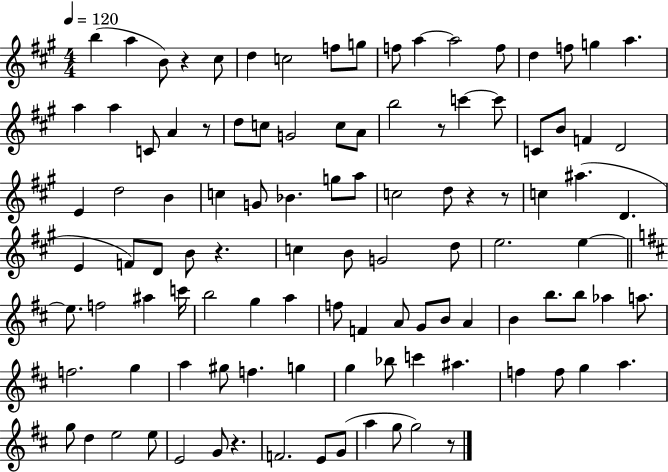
{
  \clef treble
  \numericTimeSignature
  \time 4/4
  \key a \major
  \tempo 4 = 120
  b''4( a''4 b'8) r4 cis''8 | d''4 c''2 f''8 g''8 | f''8 a''4~ a''2 f''8 | d''4 f''8 g''4 a''4. | \break a''4 a''4 c'8 a'4 r8 | d''8 c''8 g'2 c''8 a'8 | b''2 r8 c'''4~ c'''8 | c'8 b'8 f'4 d'2 | \break e'4 d''2 b'4 | c''4 g'8 bes'4. g''8 a''8 | c''2 d''8 r4 r8 | c''4 ais''4.( d'4. | \break e'4 f'8) d'8 b'8 r4. | c''4 b'8 g'2 d''8 | e''2. e''4~ | \bar "||" \break \key d \major e''8. f''2 ais''4 c'''16 | b''2 g''4 a''4 | f''8 f'4 a'8 g'8 b'8 a'4 | b'4 b''8. b''8 aes''4 a''8. | \break f''2. g''4 | a''4 gis''8 f''4. g''4 | g''4 bes''8 c'''4 ais''4. | f''4 f''8 g''4 a''4. | \break g''8 d''4 e''2 e''8 | e'2 g'8 r4. | f'2. e'8 g'8( | a''4 g''8 g''2) r8 | \break \bar "|."
}